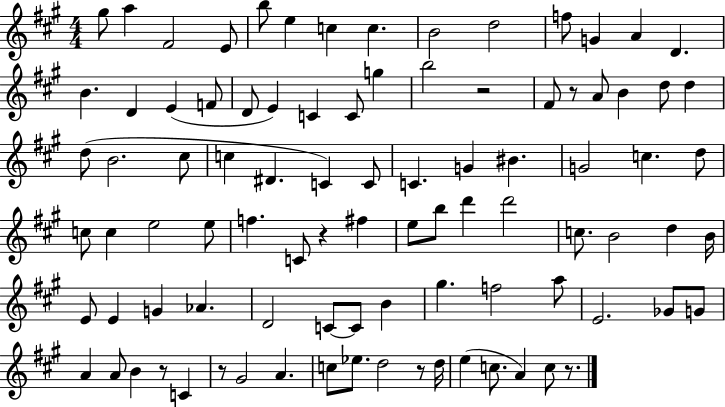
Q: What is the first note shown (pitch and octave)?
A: G#5